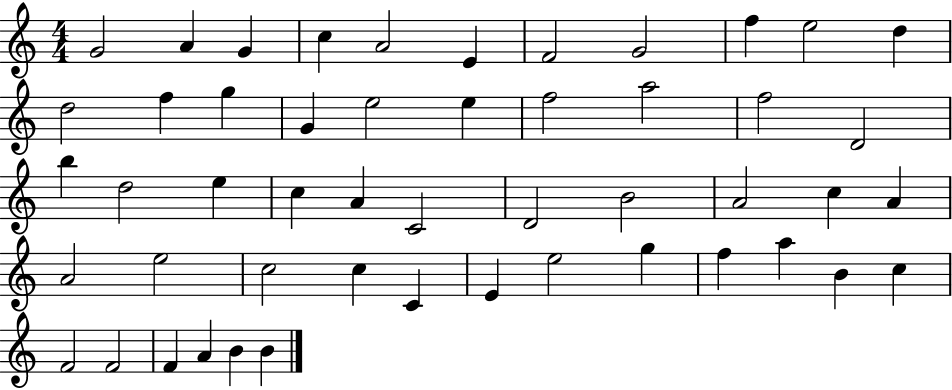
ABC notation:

X:1
T:
M:4/4
L:1/8
K:C
G4 A2 G2 | c2 A4 E2 | F4 G4 | f2 e4 d2 |
d4 f2 g2 | G2 e4 e2 | f4 a4 | f4 D4 |
b2 d4 e2 | c2 A2 C4 | D4 B4 | A4 c2 A2 |
A4 e4 | c4 c2 C2 | E2 e4 g2 | f2 a2 B2 c2 |
F4 F4 | F2 A2 B2 B2 |]